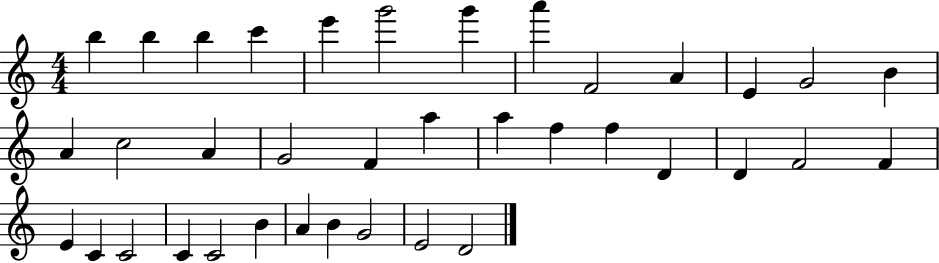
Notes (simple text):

B5/q B5/q B5/q C6/q E6/q G6/h G6/q A6/q F4/h A4/q E4/q G4/h B4/q A4/q C5/h A4/q G4/h F4/q A5/q A5/q F5/q F5/q D4/q D4/q F4/h F4/q E4/q C4/q C4/h C4/q C4/h B4/q A4/q B4/q G4/h E4/h D4/h